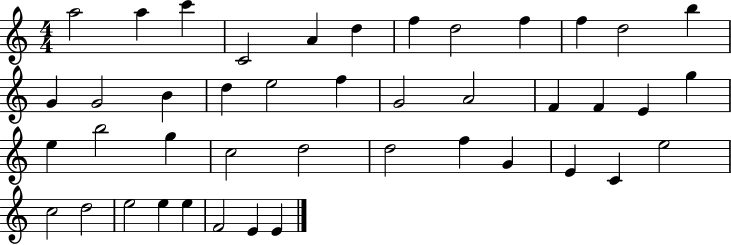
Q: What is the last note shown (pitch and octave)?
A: E4